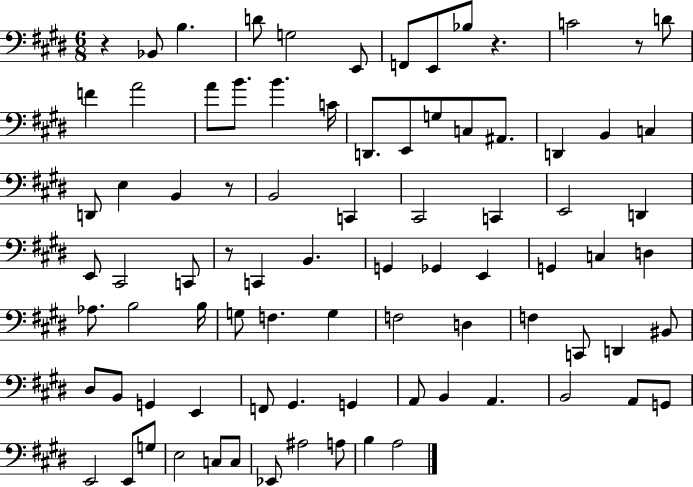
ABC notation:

X:1
T:
M:6/8
L:1/8
K:E clef=bass
z2 _B,, =B,3 | =D =G,4 E,, | =F,, E,, _B, z3 | =C4 z =D |
=F2 A4 | A B3/2 B3 =C/2 | =D,,3/2 E,, =G, =C, ^A,,3/2 | =D,,2 B,,2 =C,2 |
=D,, E,2 B,,2 z | B,,4 =C,,2 | C,,4 =C,,2 | E,,4 =D,,2 |
E,, C,,4 =C,, | z =C,,2 B,,3 | =G,,2 _G,,2 E,,2 | =G,,2 =C,2 =D,2 |
_A,3/2 B,4 B,/2 | =G, =F,3 =G,2 | =F,4 =D,2 | =F,2 =C,, =D,,2 ^B,, |
D, B,, =G,,2 E,,2 | =F,, G,,3 =G,,2 | A,, B,,2 A,,3 | B,,4 A,, =G,, |
E,,4 E,, =G, | E,4 =C, =C, | _E,, ^A,4 =A, | B,2 A,4 |]